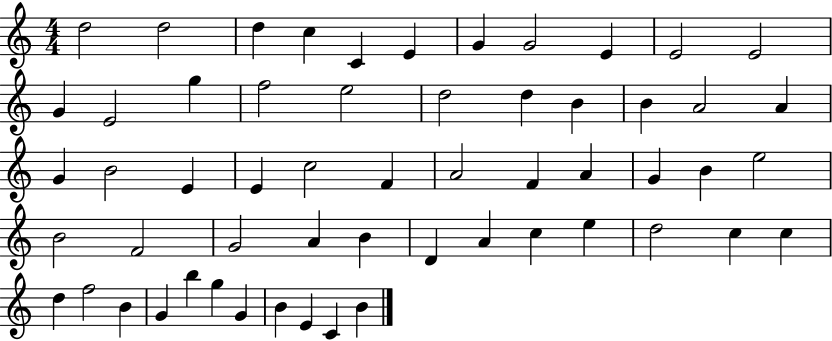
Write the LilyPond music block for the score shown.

{
  \clef treble
  \numericTimeSignature
  \time 4/4
  \key c \major
  d''2 d''2 | d''4 c''4 c'4 e'4 | g'4 g'2 e'4 | e'2 e'2 | \break g'4 e'2 g''4 | f''2 e''2 | d''2 d''4 b'4 | b'4 a'2 a'4 | \break g'4 b'2 e'4 | e'4 c''2 f'4 | a'2 f'4 a'4 | g'4 b'4 e''2 | \break b'2 f'2 | g'2 a'4 b'4 | d'4 a'4 c''4 e''4 | d''2 c''4 c''4 | \break d''4 f''2 b'4 | g'4 b''4 g''4 g'4 | b'4 e'4 c'4 b'4 | \bar "|."
}